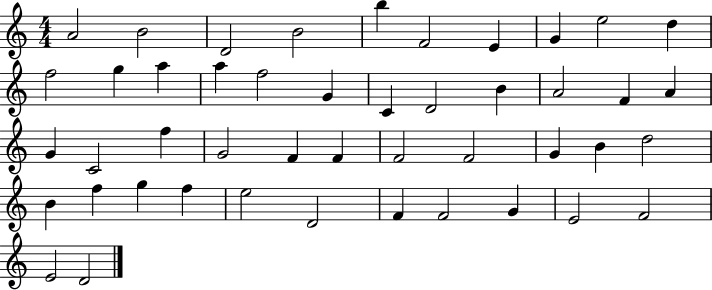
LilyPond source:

{
  \clef treble
  \numericTimeSignature
  \time 4/4
  \key c \major
  a'2 b'2 | d'2 b'2 | b''4 f'2 e'4 | g'4 e''2 d''4 | \break f''2 g''4 a''4 | a''4 f''2 g'4 | c'4 d'2 b'4 | a'2 f'4 a'4 | \break g'4 c'2 f''4 | g'2 f'4 f'4 | f'2 f'2 | g'4 b'4 d''2 | \break b'4 f''4 g''4 f''4 | e''2 d'2 | f'4 f'2 g'4 | e'2 f'2 | \break e'2 d'2 | \bar "|."
}